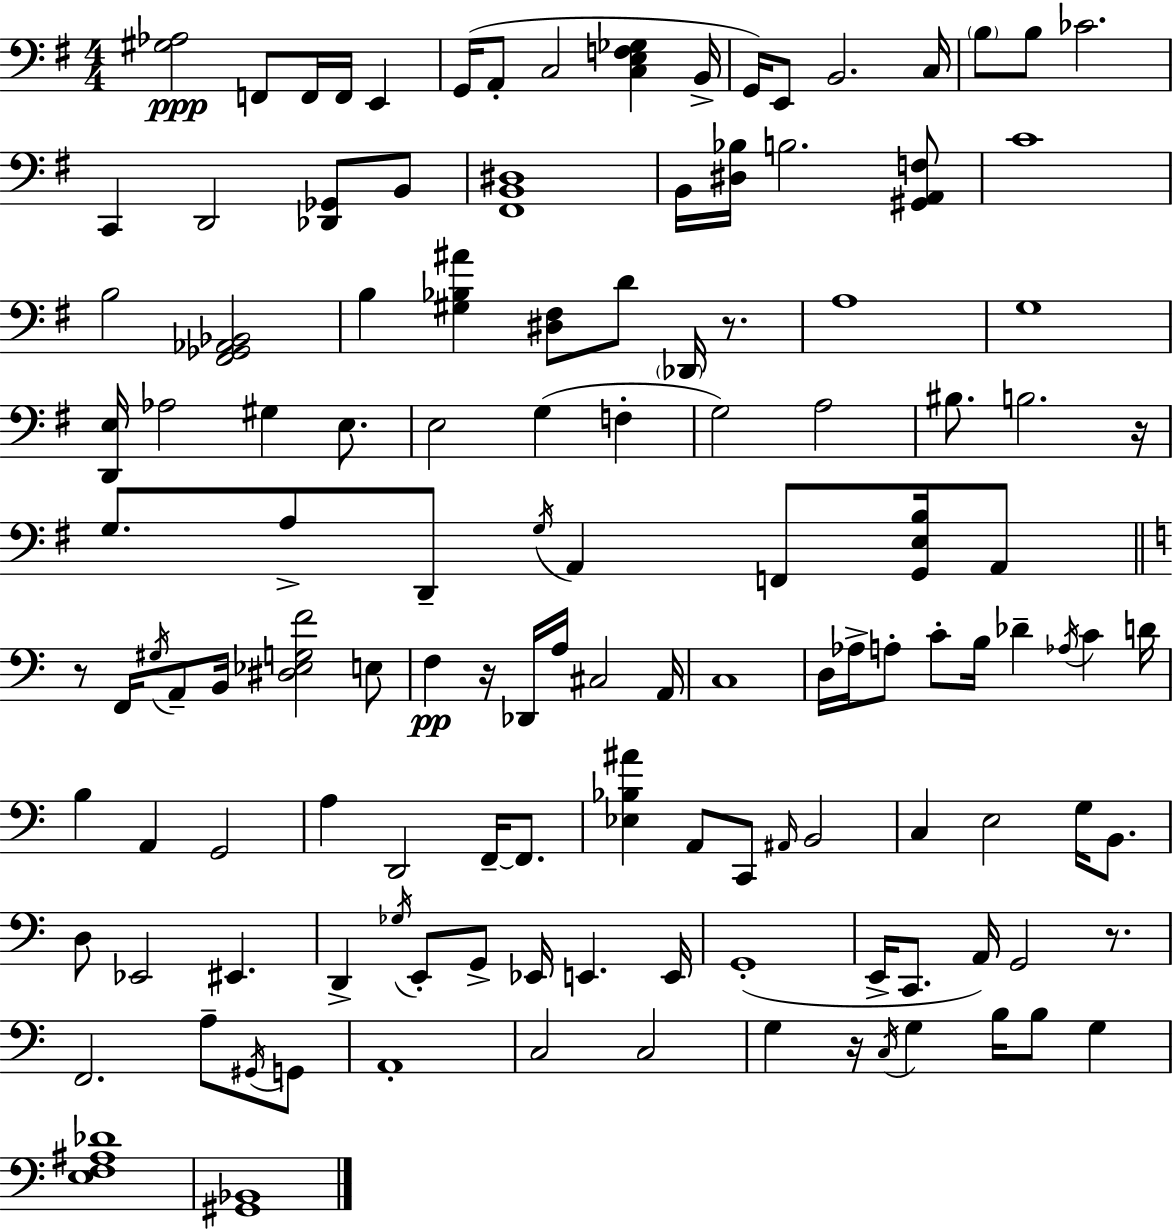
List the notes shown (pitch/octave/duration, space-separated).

[G#3,Ab3]/h F2/e F2/s F2/s E2/q G2/s A2/e C3/h [C3,E3,F3,Gb3]/q B2/s G2/s E2/e B2/h. C3/s B3/e B3/e Cb4/h. C2/q D2/h [Db2,Gb2]/e B2/e [F#2,B2,D#3]/w B2/s [D#3,Bb3]/s B3/h. [G#2,A2,F3]/e C4/w B3/h [F#2,Gb2,Ab2,Bb2]/h B3/q [G#3,Bb3,A#4]/q [D#3,F#3]/e D4/e Db2/s R/e. A3/w G3/w [D2,E3]/s Ab3/h G#3/q E3/e. E3/h G3/q F3/q G3/h A3/h B#3/e. B3/h. R/s G3/e. A3/e D2/e {G3/s} A2/q F2/e [G2,E3,B3]/s A2/e R/e F2/s {G#3/s} A2/e B2/s [D#3,Eb3,G3,F4]/h E3/e F3/q R/s Db2/s A3/s C#3/h A2/s C3/w D3/s Ab3/s A3/e C4/e B3/s Db4/q {Ab3/s} C4/q D4/s B3/q A2/q G2/h A3/q D2/h F2/s F2/e. [Eb3,Bb3,A#4]/q A2/e C2/e {A#2/s} B2/h C3/q E3/h G3/s B2/e. D3/e Eb2/h E#2/q. D2/q {Gb3/s} E2/e G2/e Eb2/s E2/q. E2/s G2/w E2/s C2/e. A2/s G2/h R/e. F2/h. A3/e {G#2/s} G2/e A2/w C3/h C3/h G3/q R/s {C3/s} G3/q B3/s B3/e G3/q [E3,F3,A#3,Db4]/w [G#2,Bb2]/w